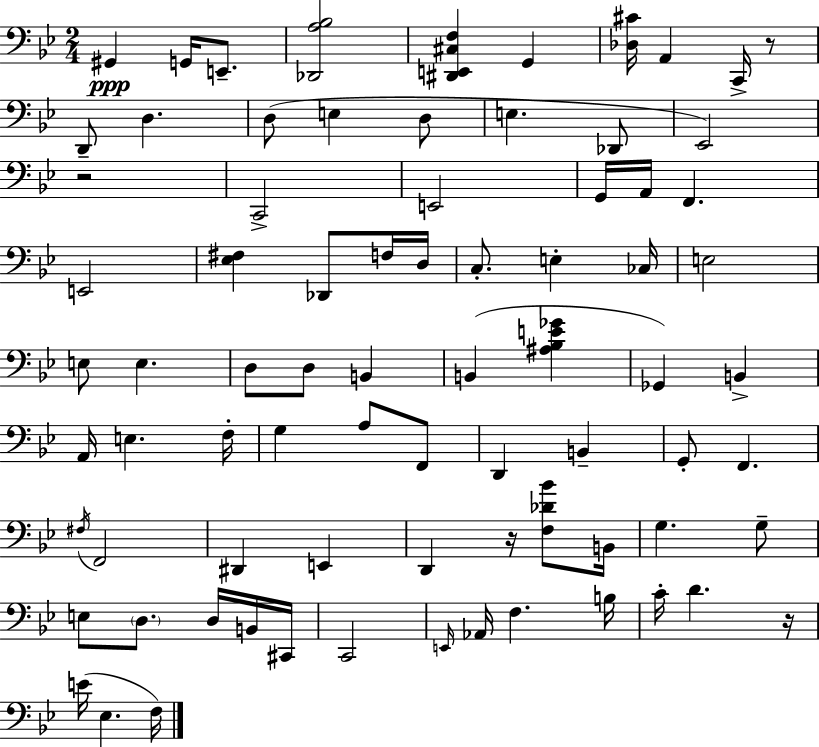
{
  \clef bass
  \numericTimeSignature
  \time 2/4
  \key g \minor
  gis,4\ppp g,16 e,8.-- | <des, a bes>2 | <dis, e, cis f>4 g,4 | <des cis'>16 a,4 c,16-> r8 | \break d,8-- d4. | d8( e4 d8 | e4. des,8 | ees,2) | \break r2 | c,2-> | e,2 | g,16 a,16 f,4. | \break e,2 | <ees fis>4 des,8 f16 d16 | c8.-. e4-. ces16 | e2 | \break e8 e4. | d8 d8 b,4 | b,4( <ais bes e' ges'>4 | ges,4) b,4-> | \break a,16 e4. f16-. | g4 a8 f,8 | d,4 b,4-- | g,8-. f,4. | \break \acciaccatura { fis16 } f,2 | dis,4 e,4 | d,4 r16 <f des' bes'>8 b,16 | g4. g8-- | \break e8 \parenthesize d8. d16 b,16 cis,16 | c,2 | \grace { e,16 } aes,16 f4. b16 | c'16-. d'4. r16 | \break e'16( ees4. f16) | \bar "|."
}